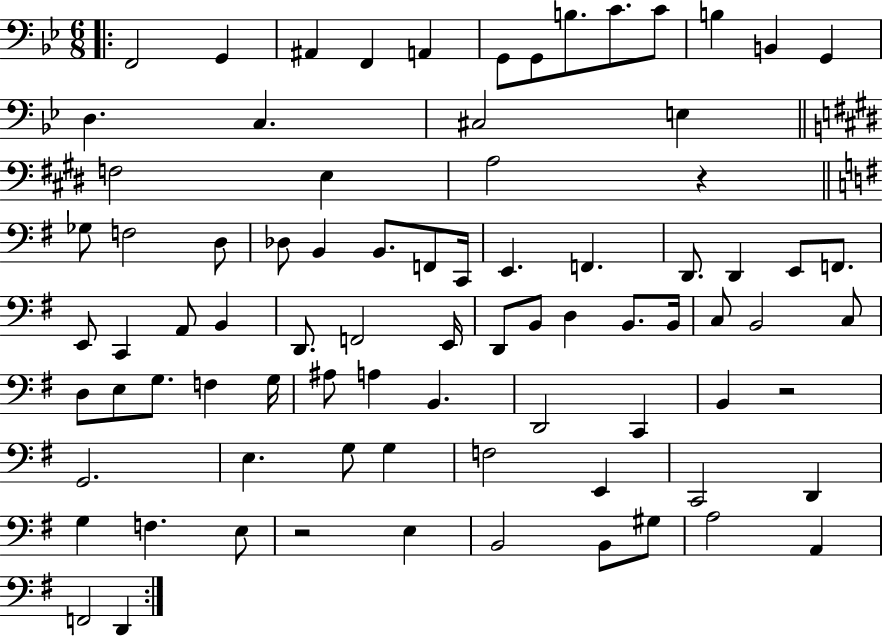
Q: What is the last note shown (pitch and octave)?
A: D2